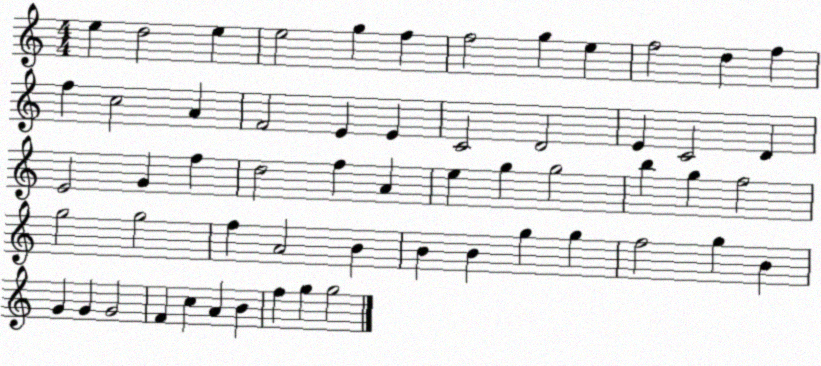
X:1
T:
M:4/4
L:1/8
K:C
e2 d4 e2 | e4 g2 f2 | f4 g2 e2 | f4 d2 f2 |
f2 c4 A2 | F4 E2 E2 | C4 D4 | E2 C4 D2 |
E4 G2 f2 | d4 f2 A2 | e2 g2 g4 | b2 g2 f4 |
g4 g4 | f2 A4 B2 | B2 B2 g2 g2 | f4 g2 B2 |
G2 G2 G4 | F2 c2 A2 B2 | f2 g2 g4 |]